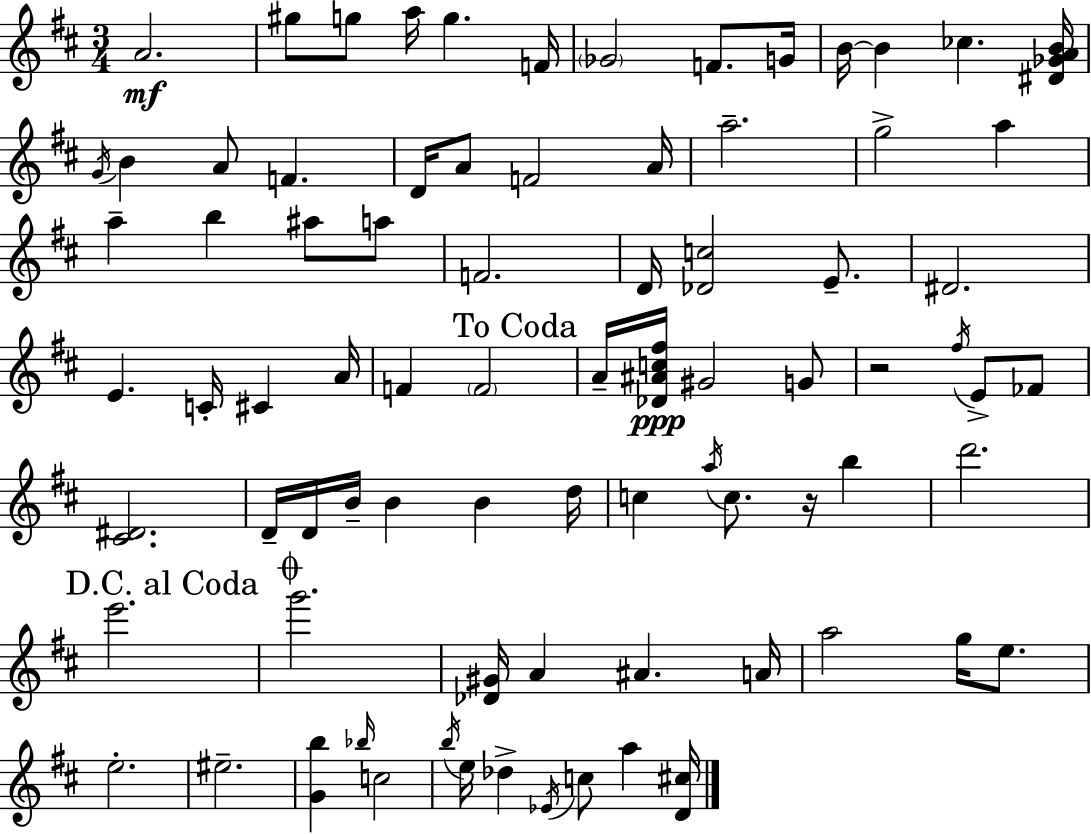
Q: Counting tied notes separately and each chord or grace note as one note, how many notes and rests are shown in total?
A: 81